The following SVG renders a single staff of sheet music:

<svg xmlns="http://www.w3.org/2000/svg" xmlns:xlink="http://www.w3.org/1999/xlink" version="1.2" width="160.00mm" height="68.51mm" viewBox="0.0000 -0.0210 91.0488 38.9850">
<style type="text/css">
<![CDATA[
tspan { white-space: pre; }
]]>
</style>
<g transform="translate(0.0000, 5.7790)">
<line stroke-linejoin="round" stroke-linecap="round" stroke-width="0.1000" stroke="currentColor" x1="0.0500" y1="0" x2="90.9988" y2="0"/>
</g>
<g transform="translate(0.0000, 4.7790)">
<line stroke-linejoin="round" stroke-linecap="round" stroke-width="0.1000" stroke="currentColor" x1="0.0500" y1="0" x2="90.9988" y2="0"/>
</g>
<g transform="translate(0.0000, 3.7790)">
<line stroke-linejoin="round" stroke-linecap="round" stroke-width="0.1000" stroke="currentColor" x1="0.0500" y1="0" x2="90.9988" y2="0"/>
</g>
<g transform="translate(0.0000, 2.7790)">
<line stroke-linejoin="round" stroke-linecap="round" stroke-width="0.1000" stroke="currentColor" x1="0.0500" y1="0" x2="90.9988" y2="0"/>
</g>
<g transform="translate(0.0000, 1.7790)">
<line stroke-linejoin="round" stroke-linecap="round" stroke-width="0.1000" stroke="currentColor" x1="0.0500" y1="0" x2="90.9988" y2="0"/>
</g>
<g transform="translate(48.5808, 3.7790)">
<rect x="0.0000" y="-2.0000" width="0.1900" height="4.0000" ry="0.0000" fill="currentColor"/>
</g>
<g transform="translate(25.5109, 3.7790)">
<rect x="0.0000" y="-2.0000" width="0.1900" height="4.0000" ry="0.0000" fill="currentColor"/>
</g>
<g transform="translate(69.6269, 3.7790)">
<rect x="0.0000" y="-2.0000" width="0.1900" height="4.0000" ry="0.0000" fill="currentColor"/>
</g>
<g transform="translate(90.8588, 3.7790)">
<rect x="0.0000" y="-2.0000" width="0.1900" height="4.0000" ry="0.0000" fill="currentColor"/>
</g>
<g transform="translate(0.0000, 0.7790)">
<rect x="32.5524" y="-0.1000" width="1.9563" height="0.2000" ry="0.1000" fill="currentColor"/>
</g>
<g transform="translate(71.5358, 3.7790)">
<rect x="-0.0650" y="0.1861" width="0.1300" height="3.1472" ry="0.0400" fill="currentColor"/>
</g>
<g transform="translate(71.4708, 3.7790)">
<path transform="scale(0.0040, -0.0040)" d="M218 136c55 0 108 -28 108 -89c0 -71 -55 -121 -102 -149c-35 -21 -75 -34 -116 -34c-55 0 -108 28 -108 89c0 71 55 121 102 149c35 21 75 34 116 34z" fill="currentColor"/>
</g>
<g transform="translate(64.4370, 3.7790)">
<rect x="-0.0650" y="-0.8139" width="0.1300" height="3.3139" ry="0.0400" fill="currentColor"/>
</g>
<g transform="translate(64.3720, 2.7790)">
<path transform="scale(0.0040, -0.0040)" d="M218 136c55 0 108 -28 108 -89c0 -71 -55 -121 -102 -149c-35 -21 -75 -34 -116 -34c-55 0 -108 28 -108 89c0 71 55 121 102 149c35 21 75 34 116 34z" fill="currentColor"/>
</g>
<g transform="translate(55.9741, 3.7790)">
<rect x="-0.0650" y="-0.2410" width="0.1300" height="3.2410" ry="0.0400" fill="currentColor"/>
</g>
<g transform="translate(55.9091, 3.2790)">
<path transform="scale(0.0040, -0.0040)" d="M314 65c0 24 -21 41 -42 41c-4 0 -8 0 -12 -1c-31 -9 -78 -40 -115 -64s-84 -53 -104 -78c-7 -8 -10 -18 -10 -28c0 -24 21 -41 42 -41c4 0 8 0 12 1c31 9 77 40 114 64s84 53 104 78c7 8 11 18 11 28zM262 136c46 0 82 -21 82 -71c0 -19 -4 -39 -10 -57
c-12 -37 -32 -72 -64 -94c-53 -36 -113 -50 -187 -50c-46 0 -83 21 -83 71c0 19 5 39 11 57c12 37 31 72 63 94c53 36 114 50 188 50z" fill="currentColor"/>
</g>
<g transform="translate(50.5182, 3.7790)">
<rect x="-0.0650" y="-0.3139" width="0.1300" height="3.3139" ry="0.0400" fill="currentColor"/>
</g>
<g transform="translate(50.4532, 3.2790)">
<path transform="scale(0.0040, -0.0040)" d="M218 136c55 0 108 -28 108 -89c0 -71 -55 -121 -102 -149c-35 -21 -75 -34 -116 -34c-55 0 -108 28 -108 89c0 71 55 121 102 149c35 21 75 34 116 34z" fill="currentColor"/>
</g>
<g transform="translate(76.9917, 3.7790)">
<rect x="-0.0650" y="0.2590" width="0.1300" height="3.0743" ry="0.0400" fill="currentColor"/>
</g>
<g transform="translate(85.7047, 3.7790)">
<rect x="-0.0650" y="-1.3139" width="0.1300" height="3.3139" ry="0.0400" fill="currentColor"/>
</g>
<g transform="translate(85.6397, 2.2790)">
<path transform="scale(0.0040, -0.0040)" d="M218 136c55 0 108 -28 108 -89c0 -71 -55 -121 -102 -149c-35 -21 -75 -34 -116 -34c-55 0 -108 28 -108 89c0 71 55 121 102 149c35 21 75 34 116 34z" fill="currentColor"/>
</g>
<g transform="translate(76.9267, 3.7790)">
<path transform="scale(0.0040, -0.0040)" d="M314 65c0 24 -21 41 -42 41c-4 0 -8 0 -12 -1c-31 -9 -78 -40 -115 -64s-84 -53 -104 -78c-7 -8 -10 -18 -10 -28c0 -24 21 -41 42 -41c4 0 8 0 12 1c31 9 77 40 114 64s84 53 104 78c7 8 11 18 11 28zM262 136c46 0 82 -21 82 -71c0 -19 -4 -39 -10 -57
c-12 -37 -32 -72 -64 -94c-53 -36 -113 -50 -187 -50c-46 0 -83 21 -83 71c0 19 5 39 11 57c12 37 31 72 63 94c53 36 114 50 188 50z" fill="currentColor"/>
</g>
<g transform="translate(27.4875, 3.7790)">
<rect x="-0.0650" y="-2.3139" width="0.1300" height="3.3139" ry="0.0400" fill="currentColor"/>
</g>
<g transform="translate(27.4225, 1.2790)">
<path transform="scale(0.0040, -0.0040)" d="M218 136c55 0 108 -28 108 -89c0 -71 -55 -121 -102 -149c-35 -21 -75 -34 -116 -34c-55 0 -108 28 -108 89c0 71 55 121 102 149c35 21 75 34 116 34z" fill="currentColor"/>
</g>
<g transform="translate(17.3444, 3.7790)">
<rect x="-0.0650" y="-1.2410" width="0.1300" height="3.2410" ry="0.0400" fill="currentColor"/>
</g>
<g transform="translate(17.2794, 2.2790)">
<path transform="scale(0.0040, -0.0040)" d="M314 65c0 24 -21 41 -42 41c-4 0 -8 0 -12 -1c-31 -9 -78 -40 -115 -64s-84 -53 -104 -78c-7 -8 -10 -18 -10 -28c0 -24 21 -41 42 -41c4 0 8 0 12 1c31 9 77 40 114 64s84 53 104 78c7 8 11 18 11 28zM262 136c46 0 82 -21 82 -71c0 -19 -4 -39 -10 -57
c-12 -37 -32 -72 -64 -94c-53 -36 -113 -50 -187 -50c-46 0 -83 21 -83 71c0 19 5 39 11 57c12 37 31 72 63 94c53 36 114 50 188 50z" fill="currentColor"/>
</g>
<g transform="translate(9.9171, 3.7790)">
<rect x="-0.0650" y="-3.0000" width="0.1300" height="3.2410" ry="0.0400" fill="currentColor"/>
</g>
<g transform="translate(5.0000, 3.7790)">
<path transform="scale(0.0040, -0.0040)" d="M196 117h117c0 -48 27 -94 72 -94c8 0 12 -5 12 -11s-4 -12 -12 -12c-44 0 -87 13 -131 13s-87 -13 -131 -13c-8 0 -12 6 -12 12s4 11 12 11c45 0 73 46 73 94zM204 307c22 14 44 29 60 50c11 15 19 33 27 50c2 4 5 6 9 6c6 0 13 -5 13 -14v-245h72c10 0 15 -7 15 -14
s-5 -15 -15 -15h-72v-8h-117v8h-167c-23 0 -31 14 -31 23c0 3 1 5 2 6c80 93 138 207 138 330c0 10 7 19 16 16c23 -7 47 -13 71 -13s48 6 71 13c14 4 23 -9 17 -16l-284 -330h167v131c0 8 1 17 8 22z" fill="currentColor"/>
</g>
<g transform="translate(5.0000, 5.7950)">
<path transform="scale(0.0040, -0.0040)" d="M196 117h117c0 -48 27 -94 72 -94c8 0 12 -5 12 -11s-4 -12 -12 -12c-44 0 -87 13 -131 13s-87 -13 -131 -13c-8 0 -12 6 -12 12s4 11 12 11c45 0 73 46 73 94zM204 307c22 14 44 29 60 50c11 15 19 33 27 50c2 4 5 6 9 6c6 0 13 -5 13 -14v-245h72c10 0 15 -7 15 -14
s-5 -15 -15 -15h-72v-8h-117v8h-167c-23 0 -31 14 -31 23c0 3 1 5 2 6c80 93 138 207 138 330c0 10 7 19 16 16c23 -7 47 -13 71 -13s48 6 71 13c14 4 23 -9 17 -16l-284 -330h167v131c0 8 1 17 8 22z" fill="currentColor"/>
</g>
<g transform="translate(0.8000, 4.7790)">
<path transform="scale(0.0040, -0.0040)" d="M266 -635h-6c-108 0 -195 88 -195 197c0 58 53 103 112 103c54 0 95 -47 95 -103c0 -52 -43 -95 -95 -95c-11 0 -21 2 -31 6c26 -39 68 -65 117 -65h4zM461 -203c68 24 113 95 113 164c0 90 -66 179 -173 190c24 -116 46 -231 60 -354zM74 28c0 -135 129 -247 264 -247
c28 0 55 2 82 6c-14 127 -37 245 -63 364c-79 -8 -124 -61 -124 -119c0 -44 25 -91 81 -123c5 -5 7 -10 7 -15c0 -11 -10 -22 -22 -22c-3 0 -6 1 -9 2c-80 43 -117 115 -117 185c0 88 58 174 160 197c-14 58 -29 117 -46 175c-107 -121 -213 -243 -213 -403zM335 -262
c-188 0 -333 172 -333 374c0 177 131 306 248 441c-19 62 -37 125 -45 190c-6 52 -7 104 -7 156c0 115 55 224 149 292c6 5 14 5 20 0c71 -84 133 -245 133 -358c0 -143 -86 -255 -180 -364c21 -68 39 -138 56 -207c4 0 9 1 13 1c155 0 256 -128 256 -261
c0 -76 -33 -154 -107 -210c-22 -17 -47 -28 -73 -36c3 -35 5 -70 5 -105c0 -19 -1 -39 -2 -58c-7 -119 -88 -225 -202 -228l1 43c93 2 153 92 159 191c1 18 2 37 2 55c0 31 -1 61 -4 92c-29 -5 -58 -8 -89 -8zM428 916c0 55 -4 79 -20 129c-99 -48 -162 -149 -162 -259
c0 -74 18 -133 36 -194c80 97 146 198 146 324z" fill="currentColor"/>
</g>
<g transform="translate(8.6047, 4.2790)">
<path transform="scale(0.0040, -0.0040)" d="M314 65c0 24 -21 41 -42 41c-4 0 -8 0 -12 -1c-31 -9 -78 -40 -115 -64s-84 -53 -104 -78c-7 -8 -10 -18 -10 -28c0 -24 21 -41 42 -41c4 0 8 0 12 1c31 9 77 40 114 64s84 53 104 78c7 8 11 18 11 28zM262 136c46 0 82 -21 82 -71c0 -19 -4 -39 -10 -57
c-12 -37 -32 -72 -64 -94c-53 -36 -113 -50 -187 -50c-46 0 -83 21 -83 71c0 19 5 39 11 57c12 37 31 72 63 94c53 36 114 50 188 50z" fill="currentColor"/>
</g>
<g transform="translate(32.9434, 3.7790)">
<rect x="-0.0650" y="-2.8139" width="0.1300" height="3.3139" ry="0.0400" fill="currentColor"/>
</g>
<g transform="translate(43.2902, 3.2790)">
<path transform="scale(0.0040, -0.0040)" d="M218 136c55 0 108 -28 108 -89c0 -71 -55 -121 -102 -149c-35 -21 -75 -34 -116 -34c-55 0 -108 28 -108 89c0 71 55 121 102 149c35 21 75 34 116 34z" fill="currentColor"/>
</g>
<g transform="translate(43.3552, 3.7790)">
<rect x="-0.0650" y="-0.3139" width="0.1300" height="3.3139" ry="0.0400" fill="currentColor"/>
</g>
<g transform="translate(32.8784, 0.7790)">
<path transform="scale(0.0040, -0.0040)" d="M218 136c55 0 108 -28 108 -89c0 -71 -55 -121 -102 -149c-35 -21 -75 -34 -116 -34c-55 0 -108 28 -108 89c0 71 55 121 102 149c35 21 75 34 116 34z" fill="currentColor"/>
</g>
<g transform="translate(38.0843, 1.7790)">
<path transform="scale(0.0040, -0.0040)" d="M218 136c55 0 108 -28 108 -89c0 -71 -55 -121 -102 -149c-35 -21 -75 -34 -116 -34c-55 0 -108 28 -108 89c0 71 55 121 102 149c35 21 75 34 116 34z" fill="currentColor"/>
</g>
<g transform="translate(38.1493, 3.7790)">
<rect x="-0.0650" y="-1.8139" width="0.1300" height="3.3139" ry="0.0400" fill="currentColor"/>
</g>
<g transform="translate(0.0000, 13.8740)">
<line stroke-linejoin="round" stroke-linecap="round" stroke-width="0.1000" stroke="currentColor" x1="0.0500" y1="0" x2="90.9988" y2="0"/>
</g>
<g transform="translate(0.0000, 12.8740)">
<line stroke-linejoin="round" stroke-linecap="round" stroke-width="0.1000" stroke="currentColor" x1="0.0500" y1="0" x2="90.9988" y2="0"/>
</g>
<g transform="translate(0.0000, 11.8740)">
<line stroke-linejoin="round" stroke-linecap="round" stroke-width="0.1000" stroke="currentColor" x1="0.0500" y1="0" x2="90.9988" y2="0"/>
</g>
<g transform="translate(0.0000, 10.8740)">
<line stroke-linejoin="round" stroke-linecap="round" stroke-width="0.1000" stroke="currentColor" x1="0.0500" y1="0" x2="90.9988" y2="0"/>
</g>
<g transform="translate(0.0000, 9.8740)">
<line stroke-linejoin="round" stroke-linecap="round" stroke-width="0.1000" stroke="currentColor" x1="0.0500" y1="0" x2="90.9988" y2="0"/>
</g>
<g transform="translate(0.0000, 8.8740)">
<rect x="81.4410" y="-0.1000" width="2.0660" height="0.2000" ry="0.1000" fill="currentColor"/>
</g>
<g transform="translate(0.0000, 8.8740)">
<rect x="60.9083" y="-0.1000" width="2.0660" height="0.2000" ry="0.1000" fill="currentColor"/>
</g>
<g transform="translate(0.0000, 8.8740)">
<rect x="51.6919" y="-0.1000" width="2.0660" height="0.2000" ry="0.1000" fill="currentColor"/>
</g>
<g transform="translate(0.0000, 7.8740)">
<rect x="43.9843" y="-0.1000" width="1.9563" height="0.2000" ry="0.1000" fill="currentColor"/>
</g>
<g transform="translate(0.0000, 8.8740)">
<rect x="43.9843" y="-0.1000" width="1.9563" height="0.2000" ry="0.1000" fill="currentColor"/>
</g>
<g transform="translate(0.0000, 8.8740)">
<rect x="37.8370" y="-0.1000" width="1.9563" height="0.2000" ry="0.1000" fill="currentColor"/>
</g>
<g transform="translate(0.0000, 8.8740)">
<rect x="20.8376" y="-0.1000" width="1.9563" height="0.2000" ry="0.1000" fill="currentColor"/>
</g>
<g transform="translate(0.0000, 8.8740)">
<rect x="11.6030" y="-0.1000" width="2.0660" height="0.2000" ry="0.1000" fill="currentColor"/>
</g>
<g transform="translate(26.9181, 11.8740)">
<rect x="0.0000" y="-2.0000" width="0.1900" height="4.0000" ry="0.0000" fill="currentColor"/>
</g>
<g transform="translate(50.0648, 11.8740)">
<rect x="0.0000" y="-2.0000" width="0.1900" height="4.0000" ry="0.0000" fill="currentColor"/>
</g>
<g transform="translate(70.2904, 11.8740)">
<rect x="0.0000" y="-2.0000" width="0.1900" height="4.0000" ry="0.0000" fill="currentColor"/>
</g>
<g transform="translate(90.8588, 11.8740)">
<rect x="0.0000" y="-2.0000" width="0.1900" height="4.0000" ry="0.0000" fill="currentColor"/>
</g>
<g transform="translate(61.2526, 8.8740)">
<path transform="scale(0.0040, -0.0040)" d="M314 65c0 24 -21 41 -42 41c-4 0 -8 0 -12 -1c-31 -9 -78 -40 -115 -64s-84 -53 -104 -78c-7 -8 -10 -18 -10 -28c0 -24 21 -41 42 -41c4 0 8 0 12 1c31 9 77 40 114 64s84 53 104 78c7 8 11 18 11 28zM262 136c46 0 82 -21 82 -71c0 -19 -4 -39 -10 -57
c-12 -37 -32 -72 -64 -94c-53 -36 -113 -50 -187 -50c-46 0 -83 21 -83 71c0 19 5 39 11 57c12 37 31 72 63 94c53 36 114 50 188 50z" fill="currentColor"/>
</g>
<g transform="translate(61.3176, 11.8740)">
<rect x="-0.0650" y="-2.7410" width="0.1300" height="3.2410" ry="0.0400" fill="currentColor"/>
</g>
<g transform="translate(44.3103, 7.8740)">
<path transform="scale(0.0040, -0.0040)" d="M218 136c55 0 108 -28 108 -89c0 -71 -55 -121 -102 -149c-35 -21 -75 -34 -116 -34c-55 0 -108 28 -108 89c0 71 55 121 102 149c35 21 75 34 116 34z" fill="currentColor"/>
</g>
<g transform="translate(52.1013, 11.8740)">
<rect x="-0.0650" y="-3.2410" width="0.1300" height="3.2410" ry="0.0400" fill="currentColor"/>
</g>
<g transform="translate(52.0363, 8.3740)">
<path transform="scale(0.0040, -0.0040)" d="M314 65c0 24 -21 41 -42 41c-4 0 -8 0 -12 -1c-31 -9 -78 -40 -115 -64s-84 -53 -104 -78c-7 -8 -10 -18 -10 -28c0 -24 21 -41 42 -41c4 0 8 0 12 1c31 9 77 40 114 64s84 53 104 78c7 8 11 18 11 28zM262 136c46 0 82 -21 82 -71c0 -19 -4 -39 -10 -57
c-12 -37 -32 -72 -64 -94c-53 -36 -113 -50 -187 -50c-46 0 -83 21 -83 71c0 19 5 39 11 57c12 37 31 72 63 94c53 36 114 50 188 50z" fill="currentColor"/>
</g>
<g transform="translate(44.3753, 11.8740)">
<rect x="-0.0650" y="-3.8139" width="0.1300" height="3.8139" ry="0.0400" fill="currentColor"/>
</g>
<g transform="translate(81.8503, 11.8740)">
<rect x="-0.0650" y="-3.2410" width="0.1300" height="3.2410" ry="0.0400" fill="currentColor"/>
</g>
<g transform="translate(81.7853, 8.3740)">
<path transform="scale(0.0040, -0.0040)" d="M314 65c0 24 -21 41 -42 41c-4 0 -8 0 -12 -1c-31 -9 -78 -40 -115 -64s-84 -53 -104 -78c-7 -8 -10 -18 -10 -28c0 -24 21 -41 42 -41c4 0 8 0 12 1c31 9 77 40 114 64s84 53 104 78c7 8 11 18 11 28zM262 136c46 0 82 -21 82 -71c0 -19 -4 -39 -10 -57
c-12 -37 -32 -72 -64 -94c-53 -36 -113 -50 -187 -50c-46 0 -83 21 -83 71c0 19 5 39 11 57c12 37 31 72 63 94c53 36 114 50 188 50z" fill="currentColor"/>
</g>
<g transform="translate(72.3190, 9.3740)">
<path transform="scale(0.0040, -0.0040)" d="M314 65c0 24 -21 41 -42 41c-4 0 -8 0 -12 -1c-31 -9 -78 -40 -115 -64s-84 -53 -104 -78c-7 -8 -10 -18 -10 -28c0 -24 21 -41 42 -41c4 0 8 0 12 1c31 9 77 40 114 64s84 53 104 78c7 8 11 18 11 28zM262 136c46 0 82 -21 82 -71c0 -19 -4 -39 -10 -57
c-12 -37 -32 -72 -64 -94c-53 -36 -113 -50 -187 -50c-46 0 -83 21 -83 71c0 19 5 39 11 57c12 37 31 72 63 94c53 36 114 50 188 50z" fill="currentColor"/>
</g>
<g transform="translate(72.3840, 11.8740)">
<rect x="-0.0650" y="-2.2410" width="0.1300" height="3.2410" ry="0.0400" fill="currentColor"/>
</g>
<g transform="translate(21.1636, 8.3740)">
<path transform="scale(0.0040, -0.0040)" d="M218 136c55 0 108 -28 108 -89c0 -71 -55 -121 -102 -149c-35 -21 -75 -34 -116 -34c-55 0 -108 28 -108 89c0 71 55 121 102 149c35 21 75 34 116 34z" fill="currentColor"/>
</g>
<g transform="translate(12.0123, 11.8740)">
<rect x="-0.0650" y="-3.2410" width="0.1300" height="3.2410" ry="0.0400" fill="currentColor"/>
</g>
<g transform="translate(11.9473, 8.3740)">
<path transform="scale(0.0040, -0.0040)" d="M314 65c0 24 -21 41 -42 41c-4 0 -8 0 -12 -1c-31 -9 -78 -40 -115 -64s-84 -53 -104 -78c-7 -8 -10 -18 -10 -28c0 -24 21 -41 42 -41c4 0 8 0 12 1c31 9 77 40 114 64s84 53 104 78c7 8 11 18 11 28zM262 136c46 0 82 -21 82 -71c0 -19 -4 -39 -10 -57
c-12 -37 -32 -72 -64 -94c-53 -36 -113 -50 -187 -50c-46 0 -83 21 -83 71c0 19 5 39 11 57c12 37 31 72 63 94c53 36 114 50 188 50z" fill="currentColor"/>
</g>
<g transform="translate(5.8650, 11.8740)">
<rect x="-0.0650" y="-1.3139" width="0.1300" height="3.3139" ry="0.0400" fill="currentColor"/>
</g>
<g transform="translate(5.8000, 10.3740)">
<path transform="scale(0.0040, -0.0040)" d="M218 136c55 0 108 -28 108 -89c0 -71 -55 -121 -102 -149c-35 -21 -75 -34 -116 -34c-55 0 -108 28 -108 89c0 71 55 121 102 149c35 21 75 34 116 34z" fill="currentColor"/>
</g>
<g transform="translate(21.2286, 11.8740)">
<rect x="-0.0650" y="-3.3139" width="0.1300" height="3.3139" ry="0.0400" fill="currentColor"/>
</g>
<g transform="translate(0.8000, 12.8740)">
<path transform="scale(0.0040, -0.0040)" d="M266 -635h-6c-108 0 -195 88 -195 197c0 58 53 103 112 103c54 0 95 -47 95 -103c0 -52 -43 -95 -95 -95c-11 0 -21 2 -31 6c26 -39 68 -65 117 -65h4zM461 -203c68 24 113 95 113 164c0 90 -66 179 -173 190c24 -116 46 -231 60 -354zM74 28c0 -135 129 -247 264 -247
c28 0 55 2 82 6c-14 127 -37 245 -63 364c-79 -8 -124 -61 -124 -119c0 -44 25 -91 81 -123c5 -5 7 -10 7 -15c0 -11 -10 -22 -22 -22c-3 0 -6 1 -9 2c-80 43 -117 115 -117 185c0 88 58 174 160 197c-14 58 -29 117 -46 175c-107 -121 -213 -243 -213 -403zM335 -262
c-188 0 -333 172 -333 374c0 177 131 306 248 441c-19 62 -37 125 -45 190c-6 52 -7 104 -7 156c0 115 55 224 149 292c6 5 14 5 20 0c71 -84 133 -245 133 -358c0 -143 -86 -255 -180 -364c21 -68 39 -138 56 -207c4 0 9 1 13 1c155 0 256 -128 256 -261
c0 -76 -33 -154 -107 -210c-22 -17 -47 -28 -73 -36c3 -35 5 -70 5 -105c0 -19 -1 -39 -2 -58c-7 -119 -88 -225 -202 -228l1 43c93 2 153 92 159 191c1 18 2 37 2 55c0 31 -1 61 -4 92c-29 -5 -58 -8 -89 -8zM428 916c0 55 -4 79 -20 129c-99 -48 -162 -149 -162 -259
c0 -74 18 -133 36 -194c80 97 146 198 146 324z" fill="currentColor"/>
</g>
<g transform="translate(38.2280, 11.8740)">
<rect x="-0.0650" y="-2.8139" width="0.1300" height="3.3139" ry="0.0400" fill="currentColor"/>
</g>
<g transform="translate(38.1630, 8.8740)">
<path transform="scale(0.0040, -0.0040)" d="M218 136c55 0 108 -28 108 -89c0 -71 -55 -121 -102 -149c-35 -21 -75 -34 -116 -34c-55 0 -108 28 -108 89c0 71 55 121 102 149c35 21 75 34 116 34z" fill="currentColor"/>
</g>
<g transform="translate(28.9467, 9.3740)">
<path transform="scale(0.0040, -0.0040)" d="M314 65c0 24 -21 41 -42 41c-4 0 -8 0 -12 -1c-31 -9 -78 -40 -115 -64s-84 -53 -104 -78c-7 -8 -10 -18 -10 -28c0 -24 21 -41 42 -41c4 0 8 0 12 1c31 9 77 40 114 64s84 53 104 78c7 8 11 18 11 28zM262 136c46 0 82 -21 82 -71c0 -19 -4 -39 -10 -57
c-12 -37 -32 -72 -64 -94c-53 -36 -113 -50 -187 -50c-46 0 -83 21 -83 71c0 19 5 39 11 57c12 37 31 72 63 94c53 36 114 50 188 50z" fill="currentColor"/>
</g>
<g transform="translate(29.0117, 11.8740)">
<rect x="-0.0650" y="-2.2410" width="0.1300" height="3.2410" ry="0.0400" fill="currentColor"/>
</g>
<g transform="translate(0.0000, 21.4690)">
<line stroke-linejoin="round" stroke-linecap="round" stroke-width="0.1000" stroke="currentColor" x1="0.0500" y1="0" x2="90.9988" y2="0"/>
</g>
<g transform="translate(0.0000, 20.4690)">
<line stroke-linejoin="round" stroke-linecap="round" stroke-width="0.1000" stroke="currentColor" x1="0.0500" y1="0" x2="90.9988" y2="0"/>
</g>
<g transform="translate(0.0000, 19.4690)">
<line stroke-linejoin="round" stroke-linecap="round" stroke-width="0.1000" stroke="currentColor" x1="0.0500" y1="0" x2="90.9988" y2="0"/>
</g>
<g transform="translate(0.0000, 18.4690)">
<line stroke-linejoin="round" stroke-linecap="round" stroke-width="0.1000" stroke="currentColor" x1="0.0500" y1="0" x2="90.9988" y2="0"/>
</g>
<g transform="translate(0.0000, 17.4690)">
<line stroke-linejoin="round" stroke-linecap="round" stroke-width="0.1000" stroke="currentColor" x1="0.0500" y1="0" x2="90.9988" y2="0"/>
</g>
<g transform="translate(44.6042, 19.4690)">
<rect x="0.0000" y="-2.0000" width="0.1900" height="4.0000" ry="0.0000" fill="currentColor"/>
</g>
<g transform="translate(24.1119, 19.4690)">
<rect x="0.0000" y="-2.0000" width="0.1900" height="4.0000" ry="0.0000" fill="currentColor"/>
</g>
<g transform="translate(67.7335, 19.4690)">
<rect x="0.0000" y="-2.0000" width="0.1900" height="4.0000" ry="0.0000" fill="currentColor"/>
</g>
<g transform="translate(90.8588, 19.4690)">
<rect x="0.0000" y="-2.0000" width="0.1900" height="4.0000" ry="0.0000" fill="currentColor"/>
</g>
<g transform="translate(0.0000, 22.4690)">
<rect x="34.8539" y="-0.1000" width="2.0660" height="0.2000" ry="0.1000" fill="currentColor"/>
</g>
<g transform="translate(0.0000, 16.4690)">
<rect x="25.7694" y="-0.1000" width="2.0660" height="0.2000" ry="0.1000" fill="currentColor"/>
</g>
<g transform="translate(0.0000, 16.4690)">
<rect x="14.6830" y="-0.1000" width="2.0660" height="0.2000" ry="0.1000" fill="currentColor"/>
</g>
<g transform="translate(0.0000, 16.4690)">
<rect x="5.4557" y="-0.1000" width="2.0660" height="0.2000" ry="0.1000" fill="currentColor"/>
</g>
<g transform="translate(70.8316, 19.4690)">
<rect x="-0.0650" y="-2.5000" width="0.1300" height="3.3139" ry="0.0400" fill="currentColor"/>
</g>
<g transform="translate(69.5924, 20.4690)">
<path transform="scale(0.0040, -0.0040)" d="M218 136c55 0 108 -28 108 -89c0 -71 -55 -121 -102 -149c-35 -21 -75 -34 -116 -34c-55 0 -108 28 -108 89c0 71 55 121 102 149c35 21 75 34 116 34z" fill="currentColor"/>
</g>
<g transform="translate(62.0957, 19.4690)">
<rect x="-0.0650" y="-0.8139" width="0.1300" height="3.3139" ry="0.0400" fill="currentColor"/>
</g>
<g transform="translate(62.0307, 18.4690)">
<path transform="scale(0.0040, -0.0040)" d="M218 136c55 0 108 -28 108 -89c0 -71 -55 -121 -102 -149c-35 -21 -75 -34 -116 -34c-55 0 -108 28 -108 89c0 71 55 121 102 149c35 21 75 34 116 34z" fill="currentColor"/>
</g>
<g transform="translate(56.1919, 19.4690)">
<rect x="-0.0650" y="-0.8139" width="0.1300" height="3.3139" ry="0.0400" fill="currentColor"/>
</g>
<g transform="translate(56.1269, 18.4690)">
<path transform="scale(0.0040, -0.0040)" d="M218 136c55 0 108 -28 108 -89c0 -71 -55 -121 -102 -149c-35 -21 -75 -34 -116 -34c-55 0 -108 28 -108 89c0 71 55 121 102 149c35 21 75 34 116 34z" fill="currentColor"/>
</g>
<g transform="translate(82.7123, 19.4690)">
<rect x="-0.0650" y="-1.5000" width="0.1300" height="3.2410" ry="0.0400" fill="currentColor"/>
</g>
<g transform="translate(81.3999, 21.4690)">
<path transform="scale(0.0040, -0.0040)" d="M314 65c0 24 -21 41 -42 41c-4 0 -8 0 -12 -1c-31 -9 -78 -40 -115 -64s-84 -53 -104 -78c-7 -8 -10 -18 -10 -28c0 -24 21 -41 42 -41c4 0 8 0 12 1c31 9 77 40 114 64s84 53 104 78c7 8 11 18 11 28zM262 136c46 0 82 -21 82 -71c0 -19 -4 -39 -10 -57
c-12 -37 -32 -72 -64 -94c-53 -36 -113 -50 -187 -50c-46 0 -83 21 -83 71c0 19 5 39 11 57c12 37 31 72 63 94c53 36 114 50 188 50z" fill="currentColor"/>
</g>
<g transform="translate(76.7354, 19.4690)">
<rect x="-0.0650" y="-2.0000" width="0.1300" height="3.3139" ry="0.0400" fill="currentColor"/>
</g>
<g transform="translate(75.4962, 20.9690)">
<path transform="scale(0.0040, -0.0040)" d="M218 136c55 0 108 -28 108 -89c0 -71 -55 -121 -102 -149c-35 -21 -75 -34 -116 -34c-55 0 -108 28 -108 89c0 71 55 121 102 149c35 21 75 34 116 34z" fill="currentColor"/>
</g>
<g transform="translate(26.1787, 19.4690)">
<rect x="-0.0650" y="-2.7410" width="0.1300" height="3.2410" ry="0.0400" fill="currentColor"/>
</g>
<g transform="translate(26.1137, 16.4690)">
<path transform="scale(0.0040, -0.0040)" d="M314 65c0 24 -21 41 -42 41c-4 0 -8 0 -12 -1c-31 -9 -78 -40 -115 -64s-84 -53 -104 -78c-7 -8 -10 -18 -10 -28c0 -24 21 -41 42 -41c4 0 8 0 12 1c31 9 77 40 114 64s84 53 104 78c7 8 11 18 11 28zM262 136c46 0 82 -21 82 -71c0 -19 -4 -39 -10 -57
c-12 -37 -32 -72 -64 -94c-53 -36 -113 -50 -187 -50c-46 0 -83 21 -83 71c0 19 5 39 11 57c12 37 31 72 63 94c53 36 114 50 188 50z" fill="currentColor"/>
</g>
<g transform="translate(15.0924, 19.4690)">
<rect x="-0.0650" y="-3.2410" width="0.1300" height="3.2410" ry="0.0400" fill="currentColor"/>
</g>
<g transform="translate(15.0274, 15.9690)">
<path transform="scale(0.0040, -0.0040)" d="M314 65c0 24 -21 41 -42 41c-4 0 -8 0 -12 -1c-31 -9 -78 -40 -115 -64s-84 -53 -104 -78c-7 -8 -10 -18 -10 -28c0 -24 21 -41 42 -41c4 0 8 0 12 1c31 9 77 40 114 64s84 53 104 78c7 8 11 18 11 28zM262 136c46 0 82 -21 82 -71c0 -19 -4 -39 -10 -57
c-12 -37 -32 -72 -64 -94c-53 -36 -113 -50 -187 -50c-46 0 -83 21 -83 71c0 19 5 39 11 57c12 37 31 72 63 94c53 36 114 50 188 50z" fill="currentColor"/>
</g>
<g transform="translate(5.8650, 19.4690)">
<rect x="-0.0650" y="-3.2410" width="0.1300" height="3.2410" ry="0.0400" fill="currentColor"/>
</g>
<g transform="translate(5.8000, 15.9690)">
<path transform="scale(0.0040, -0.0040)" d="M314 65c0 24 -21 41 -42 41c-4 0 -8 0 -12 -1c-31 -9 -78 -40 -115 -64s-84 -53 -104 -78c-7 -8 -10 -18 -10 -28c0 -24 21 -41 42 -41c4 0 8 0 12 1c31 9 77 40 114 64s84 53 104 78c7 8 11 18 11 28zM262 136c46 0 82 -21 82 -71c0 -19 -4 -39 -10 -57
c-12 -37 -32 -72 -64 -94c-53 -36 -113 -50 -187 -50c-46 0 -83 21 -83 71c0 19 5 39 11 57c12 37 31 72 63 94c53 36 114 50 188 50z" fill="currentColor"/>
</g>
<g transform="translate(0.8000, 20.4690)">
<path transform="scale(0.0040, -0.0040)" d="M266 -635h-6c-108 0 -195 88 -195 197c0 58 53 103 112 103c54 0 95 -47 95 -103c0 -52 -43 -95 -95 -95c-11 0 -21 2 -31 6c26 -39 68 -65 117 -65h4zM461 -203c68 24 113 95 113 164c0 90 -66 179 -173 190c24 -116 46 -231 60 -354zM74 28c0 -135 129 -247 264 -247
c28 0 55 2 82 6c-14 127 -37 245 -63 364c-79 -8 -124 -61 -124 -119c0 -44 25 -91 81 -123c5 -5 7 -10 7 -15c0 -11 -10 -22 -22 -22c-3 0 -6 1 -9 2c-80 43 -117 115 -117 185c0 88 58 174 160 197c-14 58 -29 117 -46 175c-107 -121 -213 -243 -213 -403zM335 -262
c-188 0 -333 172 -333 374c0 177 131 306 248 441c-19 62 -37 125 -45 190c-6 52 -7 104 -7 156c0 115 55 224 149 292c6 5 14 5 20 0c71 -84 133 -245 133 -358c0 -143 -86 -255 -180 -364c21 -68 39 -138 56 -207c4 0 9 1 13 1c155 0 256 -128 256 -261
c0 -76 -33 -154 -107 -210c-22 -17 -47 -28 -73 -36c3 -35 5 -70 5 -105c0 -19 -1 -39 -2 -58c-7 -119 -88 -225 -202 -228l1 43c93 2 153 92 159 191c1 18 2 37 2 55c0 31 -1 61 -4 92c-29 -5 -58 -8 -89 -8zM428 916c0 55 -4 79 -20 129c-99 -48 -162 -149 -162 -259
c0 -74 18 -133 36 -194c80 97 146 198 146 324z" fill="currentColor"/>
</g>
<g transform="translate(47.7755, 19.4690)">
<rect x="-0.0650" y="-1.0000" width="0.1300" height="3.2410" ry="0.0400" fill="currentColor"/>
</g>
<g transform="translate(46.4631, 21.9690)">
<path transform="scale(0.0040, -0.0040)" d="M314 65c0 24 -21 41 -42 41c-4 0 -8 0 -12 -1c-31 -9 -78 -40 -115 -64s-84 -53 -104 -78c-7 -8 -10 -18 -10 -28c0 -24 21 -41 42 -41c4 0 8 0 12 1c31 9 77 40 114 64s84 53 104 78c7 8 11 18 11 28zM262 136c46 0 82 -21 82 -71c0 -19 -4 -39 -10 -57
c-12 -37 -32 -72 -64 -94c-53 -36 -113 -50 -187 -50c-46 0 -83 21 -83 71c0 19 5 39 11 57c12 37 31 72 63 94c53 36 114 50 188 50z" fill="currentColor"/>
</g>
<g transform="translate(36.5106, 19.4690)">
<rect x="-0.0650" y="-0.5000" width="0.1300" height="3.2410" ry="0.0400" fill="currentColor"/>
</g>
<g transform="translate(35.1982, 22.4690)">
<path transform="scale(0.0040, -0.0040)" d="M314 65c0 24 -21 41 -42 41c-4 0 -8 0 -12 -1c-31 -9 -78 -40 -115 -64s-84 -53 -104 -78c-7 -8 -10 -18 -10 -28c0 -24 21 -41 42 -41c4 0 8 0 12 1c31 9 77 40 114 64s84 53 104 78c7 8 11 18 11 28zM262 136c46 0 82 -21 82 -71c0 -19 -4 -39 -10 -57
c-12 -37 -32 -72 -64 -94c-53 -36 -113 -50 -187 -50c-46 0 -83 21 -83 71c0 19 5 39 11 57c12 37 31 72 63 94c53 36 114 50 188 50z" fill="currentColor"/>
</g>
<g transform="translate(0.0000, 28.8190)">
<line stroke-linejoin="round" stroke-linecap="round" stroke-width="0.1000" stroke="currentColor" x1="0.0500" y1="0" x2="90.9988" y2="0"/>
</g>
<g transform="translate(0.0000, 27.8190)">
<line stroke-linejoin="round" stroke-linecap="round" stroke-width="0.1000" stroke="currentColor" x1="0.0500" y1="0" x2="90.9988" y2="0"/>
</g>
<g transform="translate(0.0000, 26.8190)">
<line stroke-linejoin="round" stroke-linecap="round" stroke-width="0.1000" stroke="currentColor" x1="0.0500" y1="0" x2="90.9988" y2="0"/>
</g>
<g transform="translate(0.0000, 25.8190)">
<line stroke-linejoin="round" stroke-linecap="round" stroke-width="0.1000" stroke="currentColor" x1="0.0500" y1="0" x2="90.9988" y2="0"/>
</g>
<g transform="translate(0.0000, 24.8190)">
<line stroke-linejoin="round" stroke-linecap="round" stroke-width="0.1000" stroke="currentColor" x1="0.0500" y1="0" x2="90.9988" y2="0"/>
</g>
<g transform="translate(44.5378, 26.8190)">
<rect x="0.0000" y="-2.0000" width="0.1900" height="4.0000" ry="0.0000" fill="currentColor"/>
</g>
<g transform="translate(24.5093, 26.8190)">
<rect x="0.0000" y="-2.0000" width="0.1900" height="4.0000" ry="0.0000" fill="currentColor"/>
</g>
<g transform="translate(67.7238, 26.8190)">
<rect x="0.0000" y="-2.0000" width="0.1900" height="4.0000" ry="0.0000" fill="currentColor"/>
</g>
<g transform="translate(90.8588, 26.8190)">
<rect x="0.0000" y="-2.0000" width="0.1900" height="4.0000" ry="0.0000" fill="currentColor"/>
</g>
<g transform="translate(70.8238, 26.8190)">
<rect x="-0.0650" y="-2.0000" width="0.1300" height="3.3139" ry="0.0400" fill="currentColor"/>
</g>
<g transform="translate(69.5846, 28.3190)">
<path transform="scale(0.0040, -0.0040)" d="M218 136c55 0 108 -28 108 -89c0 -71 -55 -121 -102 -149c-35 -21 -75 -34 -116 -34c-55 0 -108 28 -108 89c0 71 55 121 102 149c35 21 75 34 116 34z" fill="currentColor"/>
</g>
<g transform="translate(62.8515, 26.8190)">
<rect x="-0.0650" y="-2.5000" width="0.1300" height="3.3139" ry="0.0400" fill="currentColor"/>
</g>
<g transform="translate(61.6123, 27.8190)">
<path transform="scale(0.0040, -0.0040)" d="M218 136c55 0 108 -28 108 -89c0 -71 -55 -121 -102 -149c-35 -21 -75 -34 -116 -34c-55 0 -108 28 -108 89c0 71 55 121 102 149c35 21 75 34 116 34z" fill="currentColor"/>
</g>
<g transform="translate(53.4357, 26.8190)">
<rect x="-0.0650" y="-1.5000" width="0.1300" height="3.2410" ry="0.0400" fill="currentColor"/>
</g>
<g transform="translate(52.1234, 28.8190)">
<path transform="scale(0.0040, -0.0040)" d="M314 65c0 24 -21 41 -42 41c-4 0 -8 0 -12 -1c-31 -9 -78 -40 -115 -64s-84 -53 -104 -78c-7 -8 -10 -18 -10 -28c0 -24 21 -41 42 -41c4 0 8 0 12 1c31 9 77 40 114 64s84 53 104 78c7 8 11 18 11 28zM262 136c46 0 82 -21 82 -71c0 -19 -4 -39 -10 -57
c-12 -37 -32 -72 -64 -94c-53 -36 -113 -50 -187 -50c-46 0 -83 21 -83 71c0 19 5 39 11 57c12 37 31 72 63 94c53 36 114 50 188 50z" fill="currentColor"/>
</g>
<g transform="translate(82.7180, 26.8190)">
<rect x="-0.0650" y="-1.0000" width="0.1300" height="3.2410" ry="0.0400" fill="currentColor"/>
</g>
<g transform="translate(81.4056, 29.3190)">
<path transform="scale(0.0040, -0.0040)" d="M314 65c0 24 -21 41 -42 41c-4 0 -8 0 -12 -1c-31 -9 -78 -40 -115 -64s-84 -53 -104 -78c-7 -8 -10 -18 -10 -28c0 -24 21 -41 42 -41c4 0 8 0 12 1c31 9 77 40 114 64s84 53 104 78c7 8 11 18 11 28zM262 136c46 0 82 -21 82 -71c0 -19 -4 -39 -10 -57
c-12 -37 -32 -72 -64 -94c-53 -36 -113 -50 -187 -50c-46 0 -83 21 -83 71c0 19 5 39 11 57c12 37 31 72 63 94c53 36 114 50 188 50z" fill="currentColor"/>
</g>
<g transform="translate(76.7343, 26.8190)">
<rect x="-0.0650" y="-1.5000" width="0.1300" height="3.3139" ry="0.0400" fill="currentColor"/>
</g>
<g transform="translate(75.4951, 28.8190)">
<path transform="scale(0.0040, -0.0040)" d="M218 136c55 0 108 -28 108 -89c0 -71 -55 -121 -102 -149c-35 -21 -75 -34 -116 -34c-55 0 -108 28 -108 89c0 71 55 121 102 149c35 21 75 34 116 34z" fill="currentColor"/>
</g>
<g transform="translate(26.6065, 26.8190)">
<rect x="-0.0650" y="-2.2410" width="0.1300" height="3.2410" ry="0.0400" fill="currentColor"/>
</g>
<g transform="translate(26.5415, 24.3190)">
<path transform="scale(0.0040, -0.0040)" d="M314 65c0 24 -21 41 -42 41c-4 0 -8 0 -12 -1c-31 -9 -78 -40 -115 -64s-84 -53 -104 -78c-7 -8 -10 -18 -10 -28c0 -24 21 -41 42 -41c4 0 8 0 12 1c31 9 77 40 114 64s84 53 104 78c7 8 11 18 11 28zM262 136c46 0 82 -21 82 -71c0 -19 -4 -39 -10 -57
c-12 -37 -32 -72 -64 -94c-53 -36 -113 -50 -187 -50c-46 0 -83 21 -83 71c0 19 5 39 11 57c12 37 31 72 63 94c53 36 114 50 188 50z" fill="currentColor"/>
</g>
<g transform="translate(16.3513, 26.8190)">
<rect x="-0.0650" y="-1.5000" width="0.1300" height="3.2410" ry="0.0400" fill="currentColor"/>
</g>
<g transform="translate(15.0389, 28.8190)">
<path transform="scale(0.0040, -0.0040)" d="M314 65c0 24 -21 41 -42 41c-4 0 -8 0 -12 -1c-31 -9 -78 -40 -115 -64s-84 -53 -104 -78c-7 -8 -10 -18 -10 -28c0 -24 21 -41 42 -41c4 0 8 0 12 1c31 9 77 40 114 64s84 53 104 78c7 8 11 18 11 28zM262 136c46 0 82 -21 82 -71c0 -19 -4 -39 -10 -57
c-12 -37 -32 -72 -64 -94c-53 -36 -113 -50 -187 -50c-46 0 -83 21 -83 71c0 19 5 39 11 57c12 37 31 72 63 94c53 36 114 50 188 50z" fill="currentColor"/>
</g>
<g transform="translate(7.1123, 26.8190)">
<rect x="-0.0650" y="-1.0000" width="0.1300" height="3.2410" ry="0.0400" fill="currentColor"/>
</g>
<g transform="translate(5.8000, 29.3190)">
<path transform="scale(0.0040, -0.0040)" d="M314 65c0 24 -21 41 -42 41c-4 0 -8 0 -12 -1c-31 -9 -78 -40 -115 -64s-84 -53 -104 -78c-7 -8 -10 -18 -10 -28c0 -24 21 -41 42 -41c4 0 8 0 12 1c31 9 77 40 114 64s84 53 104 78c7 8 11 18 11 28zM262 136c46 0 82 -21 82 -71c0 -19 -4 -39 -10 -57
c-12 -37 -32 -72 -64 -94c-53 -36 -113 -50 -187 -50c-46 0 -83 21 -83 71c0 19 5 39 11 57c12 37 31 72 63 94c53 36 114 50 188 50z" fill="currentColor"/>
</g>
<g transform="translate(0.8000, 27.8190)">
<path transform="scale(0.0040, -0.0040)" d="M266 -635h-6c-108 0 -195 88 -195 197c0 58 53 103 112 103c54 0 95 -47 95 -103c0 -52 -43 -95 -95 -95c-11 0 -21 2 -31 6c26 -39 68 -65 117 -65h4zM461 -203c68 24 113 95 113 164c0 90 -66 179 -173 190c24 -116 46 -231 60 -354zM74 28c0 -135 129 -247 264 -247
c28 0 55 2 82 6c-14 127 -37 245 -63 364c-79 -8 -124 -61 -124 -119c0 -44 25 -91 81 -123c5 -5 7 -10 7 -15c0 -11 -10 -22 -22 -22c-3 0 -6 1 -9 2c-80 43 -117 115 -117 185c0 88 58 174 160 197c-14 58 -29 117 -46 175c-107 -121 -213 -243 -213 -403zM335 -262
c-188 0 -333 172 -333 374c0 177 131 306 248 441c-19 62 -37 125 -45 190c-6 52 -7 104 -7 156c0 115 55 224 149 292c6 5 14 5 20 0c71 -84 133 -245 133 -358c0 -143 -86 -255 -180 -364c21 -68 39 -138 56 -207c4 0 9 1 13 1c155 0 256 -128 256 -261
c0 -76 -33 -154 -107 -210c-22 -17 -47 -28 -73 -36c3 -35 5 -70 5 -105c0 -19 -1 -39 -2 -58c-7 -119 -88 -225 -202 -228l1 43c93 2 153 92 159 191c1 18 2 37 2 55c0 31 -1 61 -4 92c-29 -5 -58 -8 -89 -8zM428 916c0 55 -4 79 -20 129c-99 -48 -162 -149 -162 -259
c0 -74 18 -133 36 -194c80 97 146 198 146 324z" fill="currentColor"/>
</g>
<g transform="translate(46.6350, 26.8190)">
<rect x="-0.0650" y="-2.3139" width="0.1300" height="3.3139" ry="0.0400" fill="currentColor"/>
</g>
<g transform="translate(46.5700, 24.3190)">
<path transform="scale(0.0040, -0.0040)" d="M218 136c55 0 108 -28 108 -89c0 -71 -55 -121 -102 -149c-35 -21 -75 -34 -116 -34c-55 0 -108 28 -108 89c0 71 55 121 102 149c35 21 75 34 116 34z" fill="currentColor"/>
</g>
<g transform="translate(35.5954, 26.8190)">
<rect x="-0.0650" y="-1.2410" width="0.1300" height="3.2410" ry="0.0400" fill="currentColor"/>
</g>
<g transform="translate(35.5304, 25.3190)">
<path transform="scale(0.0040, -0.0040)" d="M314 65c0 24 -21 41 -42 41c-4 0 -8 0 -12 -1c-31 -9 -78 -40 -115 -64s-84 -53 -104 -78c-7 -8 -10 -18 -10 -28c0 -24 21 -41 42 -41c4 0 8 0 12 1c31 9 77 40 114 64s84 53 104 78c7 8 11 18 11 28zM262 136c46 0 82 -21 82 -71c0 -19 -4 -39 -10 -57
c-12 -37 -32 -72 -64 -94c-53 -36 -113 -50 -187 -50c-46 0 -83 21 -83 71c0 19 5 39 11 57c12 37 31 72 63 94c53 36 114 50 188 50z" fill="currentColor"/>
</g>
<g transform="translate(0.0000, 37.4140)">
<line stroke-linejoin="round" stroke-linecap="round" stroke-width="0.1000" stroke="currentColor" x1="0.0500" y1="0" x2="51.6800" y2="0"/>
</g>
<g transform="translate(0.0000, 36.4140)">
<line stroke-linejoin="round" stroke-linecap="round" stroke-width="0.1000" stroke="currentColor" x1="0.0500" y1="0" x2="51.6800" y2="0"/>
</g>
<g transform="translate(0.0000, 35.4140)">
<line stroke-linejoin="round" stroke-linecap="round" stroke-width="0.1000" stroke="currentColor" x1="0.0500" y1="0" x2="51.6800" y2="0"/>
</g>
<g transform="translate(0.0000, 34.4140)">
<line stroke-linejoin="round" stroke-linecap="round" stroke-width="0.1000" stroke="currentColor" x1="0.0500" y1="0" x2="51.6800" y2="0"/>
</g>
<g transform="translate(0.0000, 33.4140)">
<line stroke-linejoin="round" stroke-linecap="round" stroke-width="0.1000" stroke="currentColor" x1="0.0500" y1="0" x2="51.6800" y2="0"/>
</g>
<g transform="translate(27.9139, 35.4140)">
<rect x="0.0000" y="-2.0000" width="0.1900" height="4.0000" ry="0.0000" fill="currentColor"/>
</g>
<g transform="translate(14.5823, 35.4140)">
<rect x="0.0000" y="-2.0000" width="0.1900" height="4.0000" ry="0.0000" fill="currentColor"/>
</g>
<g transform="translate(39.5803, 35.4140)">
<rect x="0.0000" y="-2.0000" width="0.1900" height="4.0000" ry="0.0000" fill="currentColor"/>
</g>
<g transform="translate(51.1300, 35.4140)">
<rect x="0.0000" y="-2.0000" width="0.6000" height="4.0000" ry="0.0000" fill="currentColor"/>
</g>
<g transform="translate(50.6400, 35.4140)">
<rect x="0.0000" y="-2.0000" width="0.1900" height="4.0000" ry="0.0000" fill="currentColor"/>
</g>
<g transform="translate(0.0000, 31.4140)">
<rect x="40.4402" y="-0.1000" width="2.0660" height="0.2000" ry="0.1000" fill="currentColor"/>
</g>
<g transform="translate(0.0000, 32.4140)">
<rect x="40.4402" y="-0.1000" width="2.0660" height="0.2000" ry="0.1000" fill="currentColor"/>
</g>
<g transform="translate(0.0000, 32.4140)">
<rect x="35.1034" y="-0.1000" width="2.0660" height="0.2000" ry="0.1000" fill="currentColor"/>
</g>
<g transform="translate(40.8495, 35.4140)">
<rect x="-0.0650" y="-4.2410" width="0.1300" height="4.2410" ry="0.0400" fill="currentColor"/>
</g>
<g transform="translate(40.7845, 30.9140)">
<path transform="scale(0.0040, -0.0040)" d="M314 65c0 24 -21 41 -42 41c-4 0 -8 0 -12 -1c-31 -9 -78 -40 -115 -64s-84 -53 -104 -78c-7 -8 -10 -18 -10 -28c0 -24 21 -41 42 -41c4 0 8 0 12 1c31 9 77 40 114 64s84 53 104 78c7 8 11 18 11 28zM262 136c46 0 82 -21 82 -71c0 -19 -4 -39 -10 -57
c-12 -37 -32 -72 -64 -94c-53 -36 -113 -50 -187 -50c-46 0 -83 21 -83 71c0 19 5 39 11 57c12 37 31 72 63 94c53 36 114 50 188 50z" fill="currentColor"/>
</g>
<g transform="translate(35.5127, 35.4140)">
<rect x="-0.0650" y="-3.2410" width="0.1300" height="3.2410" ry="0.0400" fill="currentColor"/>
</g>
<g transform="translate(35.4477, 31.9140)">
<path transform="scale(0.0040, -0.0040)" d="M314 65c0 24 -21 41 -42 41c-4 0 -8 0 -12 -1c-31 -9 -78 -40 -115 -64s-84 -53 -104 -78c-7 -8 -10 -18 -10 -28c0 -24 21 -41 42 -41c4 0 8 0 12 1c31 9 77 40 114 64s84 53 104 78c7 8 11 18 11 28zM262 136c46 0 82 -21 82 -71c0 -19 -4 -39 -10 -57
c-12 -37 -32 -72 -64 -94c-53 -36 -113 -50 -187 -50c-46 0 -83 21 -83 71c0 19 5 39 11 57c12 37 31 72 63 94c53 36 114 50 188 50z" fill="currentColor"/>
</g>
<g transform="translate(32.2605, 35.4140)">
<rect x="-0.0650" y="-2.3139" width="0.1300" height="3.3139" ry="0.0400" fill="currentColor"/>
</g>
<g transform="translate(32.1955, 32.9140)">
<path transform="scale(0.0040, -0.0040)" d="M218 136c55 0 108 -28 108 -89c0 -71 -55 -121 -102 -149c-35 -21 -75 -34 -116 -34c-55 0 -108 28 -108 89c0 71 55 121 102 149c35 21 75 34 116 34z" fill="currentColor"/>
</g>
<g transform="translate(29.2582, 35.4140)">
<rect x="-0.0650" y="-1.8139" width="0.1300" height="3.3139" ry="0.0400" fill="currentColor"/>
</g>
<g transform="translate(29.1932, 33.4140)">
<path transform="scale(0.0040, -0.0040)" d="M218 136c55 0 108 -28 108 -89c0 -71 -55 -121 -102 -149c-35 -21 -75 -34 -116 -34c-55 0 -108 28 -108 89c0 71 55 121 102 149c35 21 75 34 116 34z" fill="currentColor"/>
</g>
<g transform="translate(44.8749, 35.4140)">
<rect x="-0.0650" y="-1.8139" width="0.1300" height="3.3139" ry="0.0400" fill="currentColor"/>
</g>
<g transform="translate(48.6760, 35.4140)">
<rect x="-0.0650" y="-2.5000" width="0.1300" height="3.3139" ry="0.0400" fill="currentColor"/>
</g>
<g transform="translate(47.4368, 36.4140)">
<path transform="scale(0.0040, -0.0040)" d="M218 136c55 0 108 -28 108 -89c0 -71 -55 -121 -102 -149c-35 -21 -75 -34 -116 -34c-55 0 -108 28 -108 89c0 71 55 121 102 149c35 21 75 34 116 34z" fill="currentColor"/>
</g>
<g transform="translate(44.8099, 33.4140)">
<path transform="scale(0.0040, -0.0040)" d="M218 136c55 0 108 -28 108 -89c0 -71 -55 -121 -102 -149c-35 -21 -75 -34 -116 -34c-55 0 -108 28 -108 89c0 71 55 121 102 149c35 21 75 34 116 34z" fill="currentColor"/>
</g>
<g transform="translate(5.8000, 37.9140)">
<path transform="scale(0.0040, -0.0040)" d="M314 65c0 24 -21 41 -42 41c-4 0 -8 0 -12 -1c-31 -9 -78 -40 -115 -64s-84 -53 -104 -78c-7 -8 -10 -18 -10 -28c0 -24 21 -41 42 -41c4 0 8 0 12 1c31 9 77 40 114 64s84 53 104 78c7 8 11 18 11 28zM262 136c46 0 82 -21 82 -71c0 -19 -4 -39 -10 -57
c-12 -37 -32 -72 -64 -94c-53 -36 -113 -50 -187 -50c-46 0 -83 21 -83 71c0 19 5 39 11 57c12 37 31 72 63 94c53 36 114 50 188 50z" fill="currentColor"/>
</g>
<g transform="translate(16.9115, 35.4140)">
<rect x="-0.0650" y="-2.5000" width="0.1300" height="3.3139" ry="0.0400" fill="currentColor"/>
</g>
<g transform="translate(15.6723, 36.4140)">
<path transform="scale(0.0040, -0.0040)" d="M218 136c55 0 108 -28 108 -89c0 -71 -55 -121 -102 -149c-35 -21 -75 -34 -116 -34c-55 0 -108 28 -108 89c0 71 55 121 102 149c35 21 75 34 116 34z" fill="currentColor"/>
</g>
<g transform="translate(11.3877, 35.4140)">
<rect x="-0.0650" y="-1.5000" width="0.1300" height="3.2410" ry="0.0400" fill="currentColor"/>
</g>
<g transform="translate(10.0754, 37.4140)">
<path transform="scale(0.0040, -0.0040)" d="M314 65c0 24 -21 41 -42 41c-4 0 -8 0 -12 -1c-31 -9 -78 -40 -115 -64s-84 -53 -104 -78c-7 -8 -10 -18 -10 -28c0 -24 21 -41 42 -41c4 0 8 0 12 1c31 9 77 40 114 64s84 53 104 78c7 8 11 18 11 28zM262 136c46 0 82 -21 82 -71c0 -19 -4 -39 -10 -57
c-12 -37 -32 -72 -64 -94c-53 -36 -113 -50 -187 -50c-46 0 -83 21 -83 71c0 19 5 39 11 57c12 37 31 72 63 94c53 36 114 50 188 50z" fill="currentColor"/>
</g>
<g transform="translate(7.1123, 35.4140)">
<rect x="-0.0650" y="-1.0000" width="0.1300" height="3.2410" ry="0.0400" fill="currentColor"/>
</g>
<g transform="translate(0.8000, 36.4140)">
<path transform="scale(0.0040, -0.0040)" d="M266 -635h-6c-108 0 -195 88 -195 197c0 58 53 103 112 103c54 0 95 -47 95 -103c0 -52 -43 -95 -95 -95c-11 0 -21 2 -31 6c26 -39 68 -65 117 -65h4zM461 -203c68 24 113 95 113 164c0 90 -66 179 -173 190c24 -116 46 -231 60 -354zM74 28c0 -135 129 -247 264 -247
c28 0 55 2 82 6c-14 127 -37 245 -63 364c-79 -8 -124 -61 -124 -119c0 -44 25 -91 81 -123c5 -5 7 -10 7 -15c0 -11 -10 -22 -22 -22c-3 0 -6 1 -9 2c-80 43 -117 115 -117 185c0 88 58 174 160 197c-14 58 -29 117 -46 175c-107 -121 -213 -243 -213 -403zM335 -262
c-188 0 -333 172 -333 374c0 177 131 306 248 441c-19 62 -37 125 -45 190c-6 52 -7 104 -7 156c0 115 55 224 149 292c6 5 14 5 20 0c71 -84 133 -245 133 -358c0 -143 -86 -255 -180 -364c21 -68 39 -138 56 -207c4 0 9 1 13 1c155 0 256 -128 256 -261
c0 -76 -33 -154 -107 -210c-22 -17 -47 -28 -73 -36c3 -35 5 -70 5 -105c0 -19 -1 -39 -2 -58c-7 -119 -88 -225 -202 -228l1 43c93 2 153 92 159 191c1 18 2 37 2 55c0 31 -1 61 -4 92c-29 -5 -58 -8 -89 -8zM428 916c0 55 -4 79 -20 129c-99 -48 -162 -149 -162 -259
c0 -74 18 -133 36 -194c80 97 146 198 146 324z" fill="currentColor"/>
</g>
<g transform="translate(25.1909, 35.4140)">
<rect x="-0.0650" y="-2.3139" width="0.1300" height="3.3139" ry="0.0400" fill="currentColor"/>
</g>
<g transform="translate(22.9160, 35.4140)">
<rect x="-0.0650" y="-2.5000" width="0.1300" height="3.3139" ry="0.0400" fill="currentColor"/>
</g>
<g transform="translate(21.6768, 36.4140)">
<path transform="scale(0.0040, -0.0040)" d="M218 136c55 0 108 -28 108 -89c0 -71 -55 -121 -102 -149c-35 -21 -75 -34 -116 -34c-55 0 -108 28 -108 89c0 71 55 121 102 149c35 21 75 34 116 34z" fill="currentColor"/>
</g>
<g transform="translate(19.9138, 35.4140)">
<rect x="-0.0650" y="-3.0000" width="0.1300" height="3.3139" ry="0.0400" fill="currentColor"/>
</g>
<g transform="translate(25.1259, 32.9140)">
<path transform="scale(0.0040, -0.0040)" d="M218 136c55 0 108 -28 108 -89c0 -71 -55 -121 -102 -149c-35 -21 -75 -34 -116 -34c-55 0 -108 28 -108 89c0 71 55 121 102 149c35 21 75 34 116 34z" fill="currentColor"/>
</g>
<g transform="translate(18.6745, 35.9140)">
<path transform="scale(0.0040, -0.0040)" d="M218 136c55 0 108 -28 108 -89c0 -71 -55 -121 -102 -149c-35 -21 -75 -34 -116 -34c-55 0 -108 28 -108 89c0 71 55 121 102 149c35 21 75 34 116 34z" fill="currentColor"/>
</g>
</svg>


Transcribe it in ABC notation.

X:1
T:
M:4/4
L:1/8
K:C
A4 e4 | g2 a2 f2 c2 | c2 c4 d2 | B2 B4 e2 |
e2 b4 b2 | g4 a2 c'2 | b4 a4 | g4 b4 |
b4 b4 | a4 C4 | D4 d2 d2 | G2 F2 E4 |
D4 E4 | g4 e4 | g2 E4 G2 | F2 E2 D4 |
D4 E4 | G2 A2 G2 g2 | f2 g2 b4 | d'4 f2 G2 |]